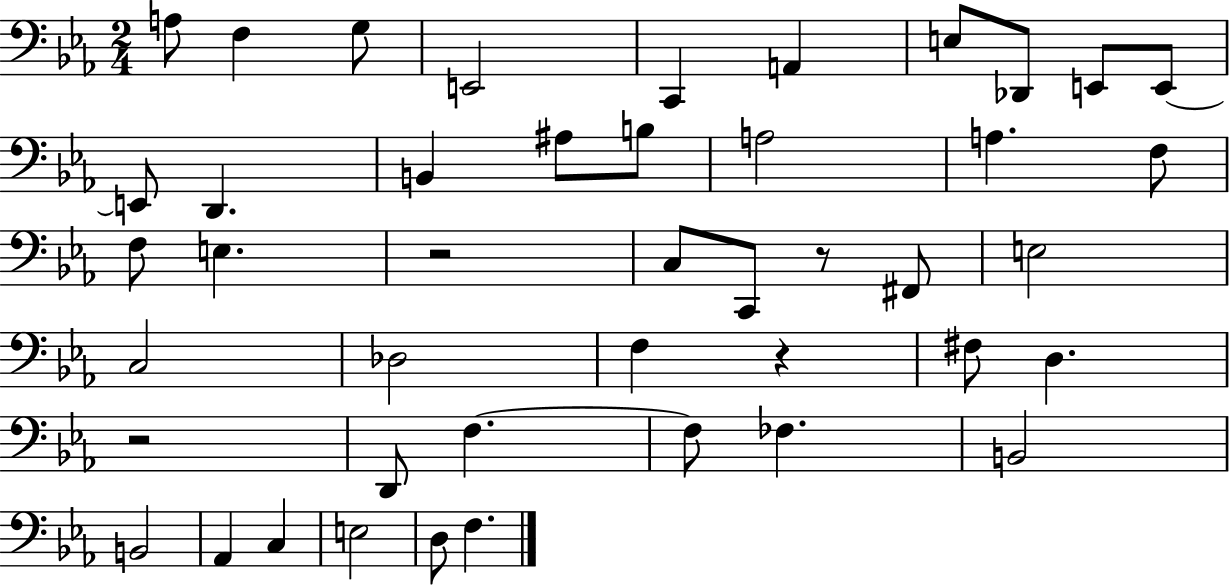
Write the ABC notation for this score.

X:1
T:
M:2/4
L:1/8
K:Eb clef=bass
=A, F,2 G, | =E,,4 | C,,2 =A,,2 | =E, _D,, =E,, =E,,- |
=E,, D,,3 | =B,,2 ^A, =B, | =A,4 | =A,3 F, |
F, =E,3 | z4 | C, C,, z ^F,, | =E,4 |
C,4 | _D,4 | F,2 z2 | ^F, D,3 |
z4 | D,, F,3- | F, _F,3 | =B,,4 |
=B,,4 | A,,2 C,2 | =E,4 | D, F,3 |]